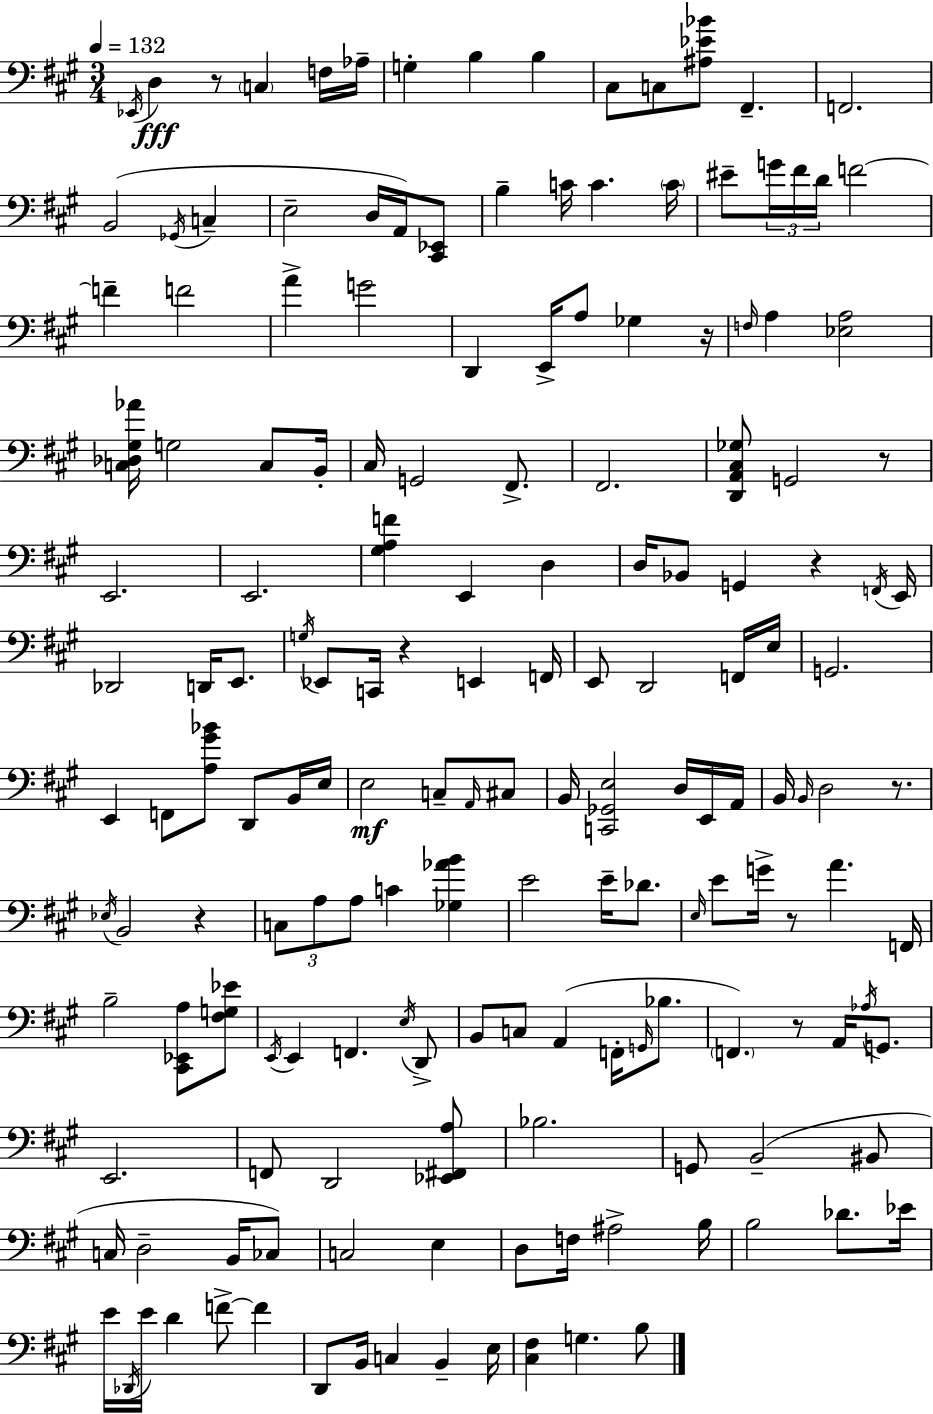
X:1
T:
M:3/4
L:1/8
Q:1/4=132
K:A clef=bass
{/_E,,/2} !fff!D,2 z =C,2 =F,/2 !tenuto!_A,/2 | .=G,2 B,2 B,2 | C, =C, [^A,_E_B] !tenuto!F,,3 | =F,,6 |
(B,,4 {/_G,,/2} !tenuto!=C,2 | !tenuto!E,4 D,/2 A,,/2) [C,,_E,,] | !tenuto!B,2 =C/2 =C3 =C/2 | !tenuto!^E (3=G/2 F/2 D/2 =F4- |
!tenuto!=F2 =F4 | !accent!A2 =G4 | D,,2 !accent!E,,/2 A, _G,2 z/2 | {=F,/2} A,2 [_E,A,]4 |
[=C,_D,G,_A]/2 =G,4 =C, .B,,/2 | C,/2 =G,,4 !accent!F,,3/2 | F,,6 | [D,,A,,C,_G,] =G,,4 z |
E,,6 | E,,6 | [G,A,=F]2 E,,2 D,2 | D,/2 _B,, =G,,2 z2 {/=F,,/2} E,,/2 |
_D,,4 =D,,/2 E,,3/2 | {/=G,/2} _E,, =C,,/2 z2 =E,,2 =F,,/2 | E,, D,,4 =F,,/2 E,/2 | =G,,6 |
E,,2 =F,, [A,G_B] D,, =B,,/2 E,/2 | !mf!E,4 !tenuto!=C, {A,,/2} ^C, | B,,/2 [=C,,_G,,E,]4 D,/2 E,,/2 A,,/2 | B,,/2 {B,,/2} D,4 z3/2 |
{/_E,/2} B,,4 z2 | (3=C, A, A, =C2 [_G,_AB]2 | E4 !tenuto!E/2 _D3/2 | {E,/2} E !accent!=G/2 z A3 =F,,/2 |
!tenuto!B,4 [C,,_E,,A,] [F,=G,_E] | {/E,,/2} E,,2 =F,,3 {/E,/2} !accent!D,, | B,, =C, (A,,2 .=F,,/2 {=G,,/2} _B,3/2 | =F,,3) z A,,/2 {/_A,/2} =G,,3/2 |
E,,6 | =F,, D,,4 [_E,,^F,,A,] | _B,6 | =G,, (!tenuto!B,,4 ^B,, |
=C,/2 !tenuto!D,4 B,,/2 _C,) | =C,4 E,2 | D, =F,/2 !accent!^A,4 B,/2 | B,4 _D3/2 _E/2 |
E/2 {/_D,,/2} E/2 =D2 !accent!=F- =F2 | D,, B,,/2 =C,2 !tenuto!B,,2 E,/2 | [C,F,]2 =G,3 B, |]